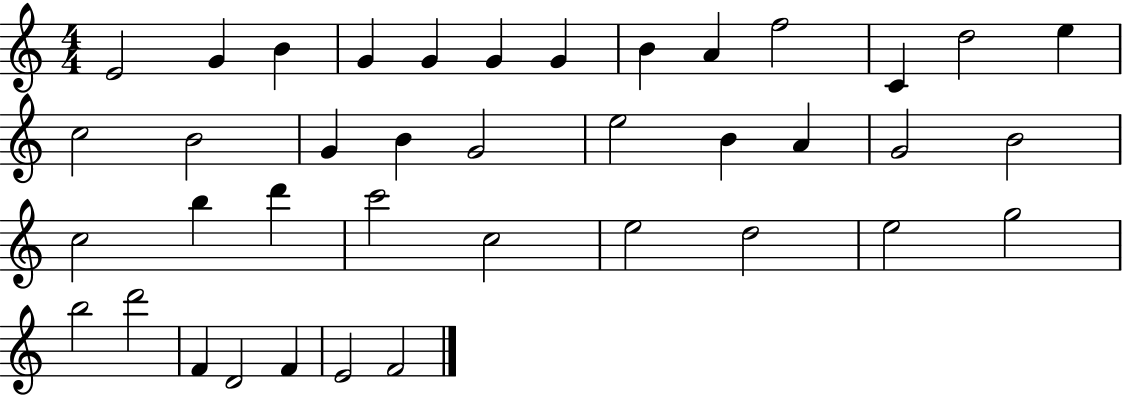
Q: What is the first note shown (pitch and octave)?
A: E4